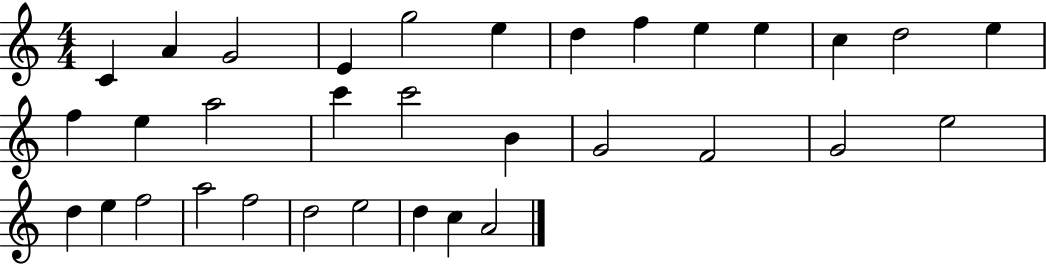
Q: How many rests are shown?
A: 0